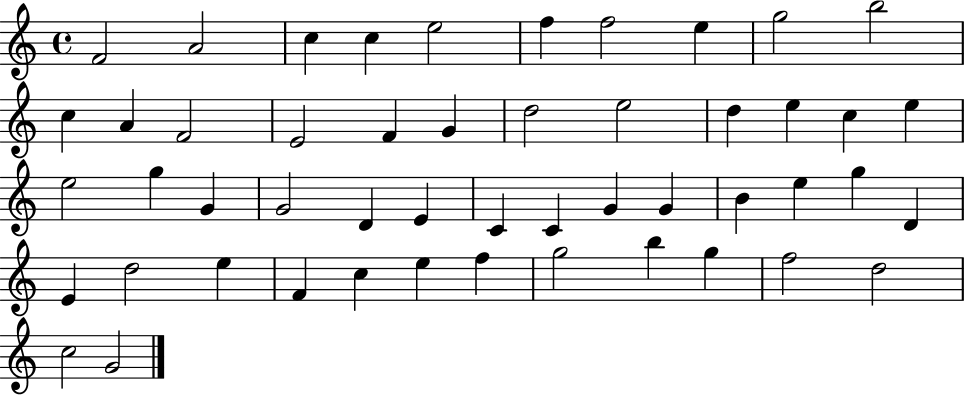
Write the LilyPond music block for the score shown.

{
  \clef treble
  \time 4/4
  \defaultTimeSignature
  \key c \major
  f'2 a'2 | c''4 c''4 e''2 | f''4 f''2 e''4 | g''2 b''2 | \break c''4 a'4 f'2 | e'2 f'4 g'4 | d''2 e''2 | d''4 e''4 c''4 e''4 | \break e''2 g''4 g'4 | g'2 d'4 e'4 | c'4 c'4 g'4 g'4 | b'4 e''4 g''4 d'4 | \break e'4 d''2 e''4 | f'4 c''4 e''4 f''4 | g''2 b''4 g''4 | f''2 d''2 | \break c''2 g'2 | \bar "|."
}